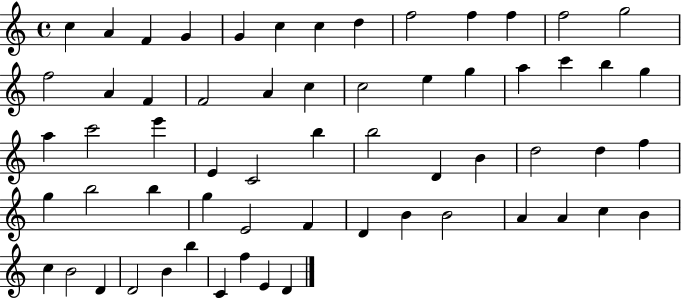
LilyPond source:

{
  \clef treble
  \time 4/4
  \defaultTimeSignature
  \key c \major
  c''4 a'4 f'4 g'4 | g'4 c''4 c''4 d''4 | f''2 f''4 f''4 | f''2 g''2 | \break f''2 a'4 f'4 | f'2 a'4 c''4 | c''2 e''4 g''4 | a''4 c'''4 b''4 g''4 | \break a''4 c'''2 e'''4 | e'4 c'2 b''4 | b''2 d'4 b'4 | d''2 d''4 f''4 | \break g''4 b''2 b''4 | g''4 e'2 f'4 | d'4 b'4 b'2 | a'4 a'4 c''4 b'4 | \break c''4 b'2 d'4 | d'2 b'4 b''4 | c'4 f''4 e'4 d'4 | \bar "|."
}